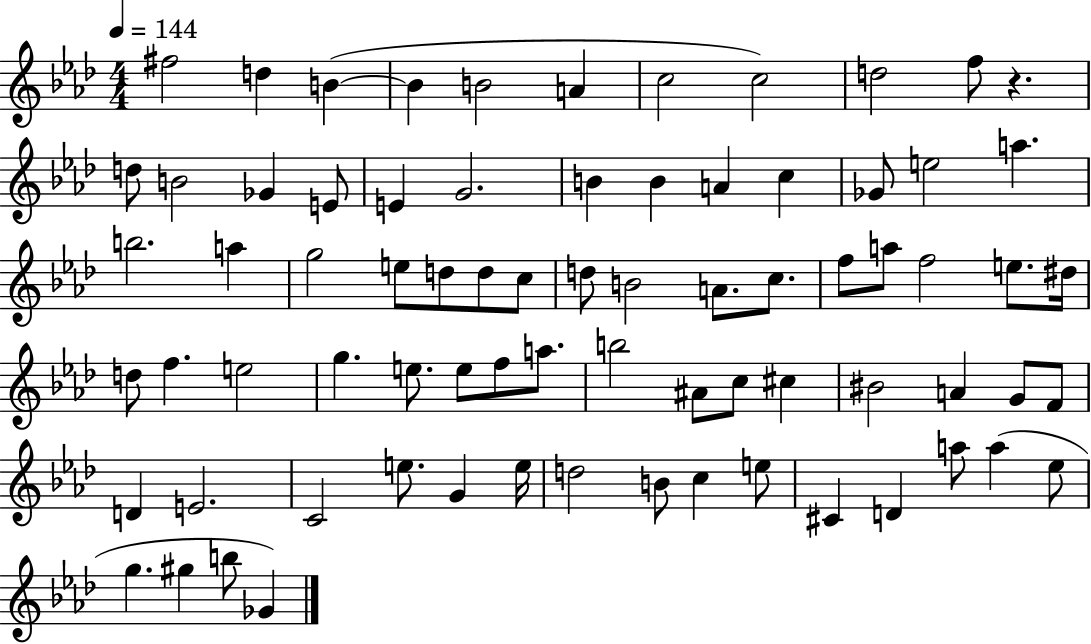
F#5/h D5/q B4/q B4/q B4/h A4/q C5/h C5/h D5/h F5/e R/q. D5/e B4/h Gb4/q E4/e E4/q G4/h. B4/q B4/q A4/q C5/q Gb4/e E5/h A5/q. B5/h. A5/q G5/h E5/e D5/e D5/e C5/e D5/e B4/h A4/e. C5/e. F5/e A5/e F5/h E5/e. D#5/s D5/e F5/q. E5/h G5/q. E5/e. E5/e F5/e A5/e. B5/h A#4/e C5/e C#5/q B#4/h A4/q G4/e F4/e D4/q E4/h. C4/h E5/e. G4/q E5/s D5/h B4/e C5/q E5/e C#4/q D4/q A5/e A5/q Eb5/e G5/q. G#5/q B5/e Gb4/q